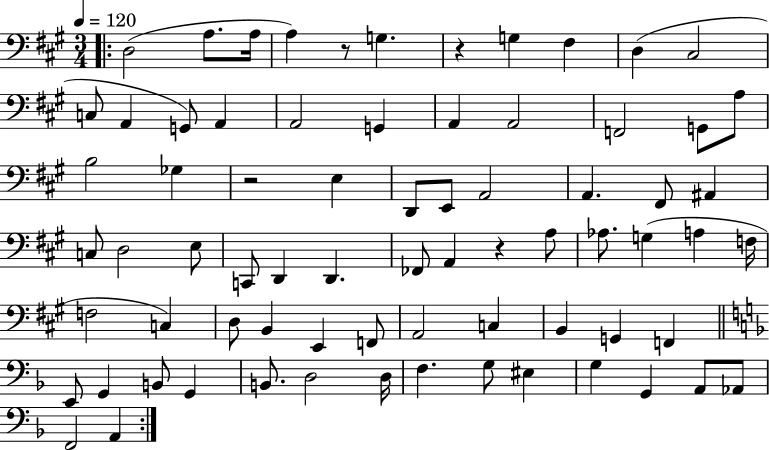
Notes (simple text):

D3/h A3/e. A3/s A3/q R/e G3/q. R/q G3/q F#3/q D3/q C#3/h C3/e A2/q G2/e A2/q A2/h G2/q A2/q A2/h F2/h G2/e A3/e B3/h Gb3/q R/h E3/q D2/e E2/e A2/h A2/q. F#2/e A#2/q C3/e D3/h E3/e C2/e D2/q D2/q. Fb2/e A2/q R/q A3/e Ab3/e. G3/q A3/q F3/s F3/h C3/q D3/e B2/q E2/q F2/e A2/h C3/q B2/q G2/q F2/q E2/e G2/q B2/e G2/q B2/e. D3/h D3/s F3/q. G3/e E#3/q G3/q G2/q A2/e Ab2/e F2/h A2/q